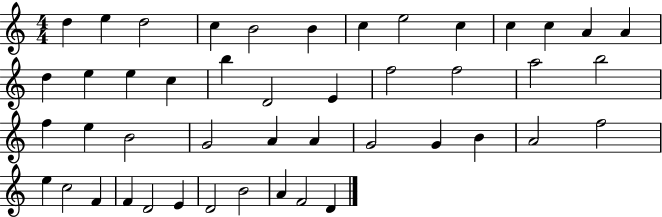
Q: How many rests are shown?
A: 0